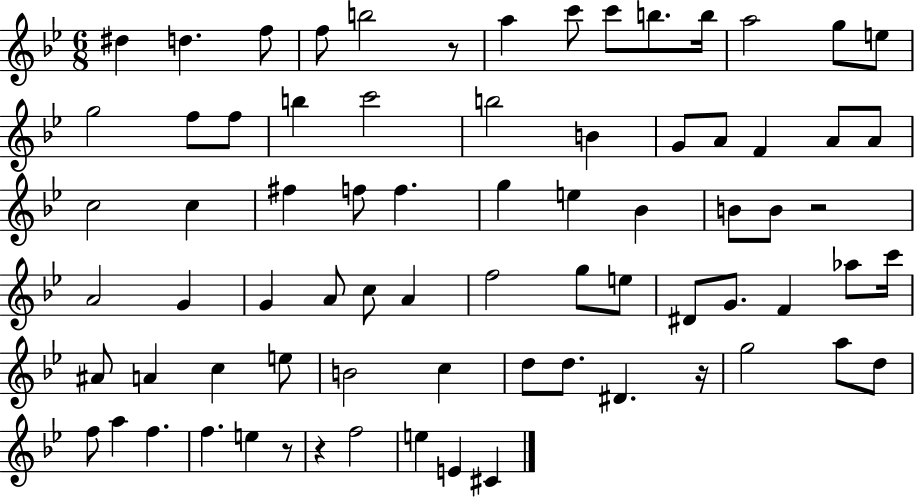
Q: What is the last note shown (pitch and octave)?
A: C#4